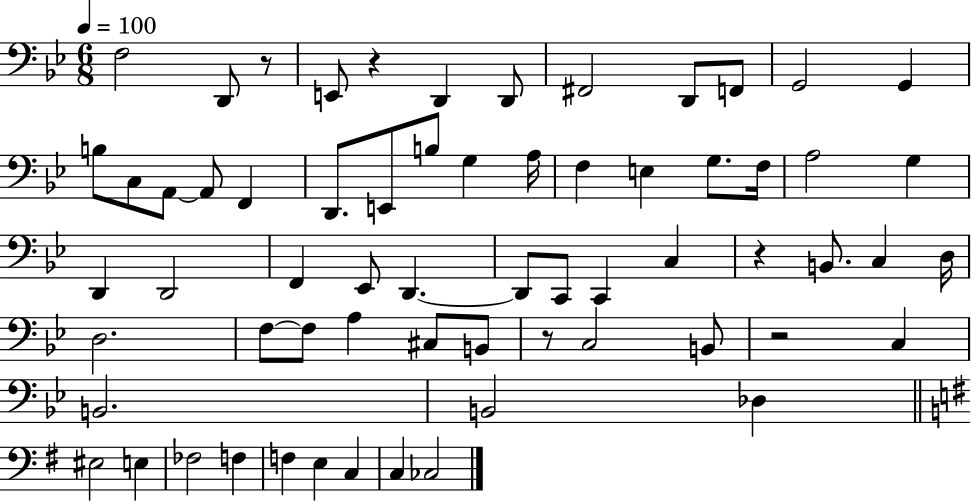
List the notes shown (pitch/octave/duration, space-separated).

F3/h D2/e R/e E2/e R/q D2/q D2/e F#2/h D2/e F2/e G2/h G2/q B3/e C3/e A2/e A2/e F2/q D2/e. E2/e B3/e G3/q A3/s F3/q E3/q G3/e. F3/s A3/h G3/q D2/q D2/h F2/q Eb2/e D2/q. D2/e C2/e C2/q C3/q R/q B2/e. C3/q D3/s D3/h. F3/e F3/e A3/q C#3/e B2/e R/e C3/h B2/e R/h C3/q B2/h. B2/h Db3/q E#3/h E3/q Fb3/h F3/q F3/q E3/q C3/q C3/q Cb3/h